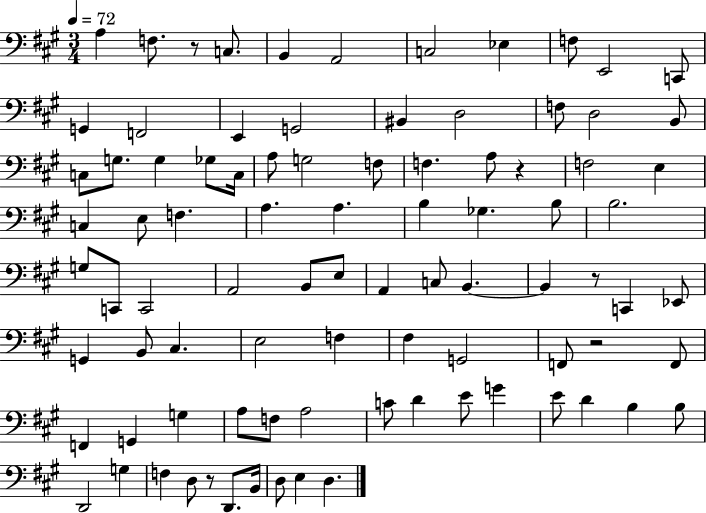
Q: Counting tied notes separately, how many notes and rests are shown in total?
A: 89